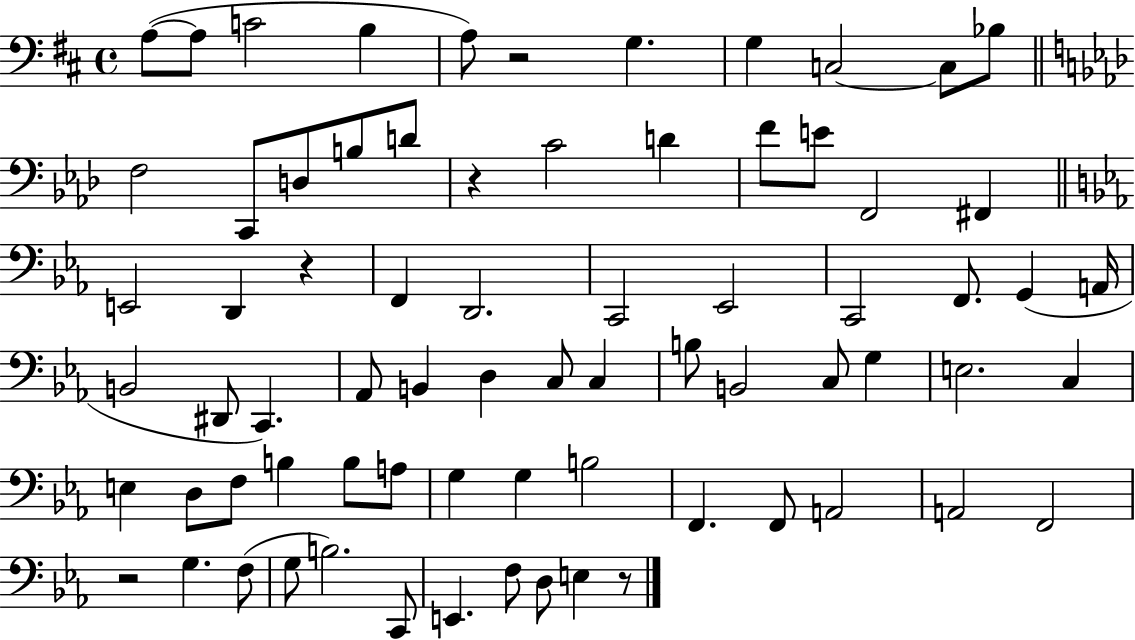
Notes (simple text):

A3/e A3/e C4/h B3/q A3/e R/h G3/q. G3/q C3/h C3/e Bb3/e F3/h C2/e D3/e B3/e D4/e R/q C4/h D4/q F4/e E4/e F2/h F#2/q E2/h D2/q R/q F2/q D2/h. C2/h Eb2/h C2/h F2/e. G2/q A2/s B2/h D#2/e C2/q. Ab2/e B2/q D3/q C3/e C3/q B3/e B2/h C3/e G3/q E3/h. C3/q E3/q D3/e F3/e B3/q B3/e A3/e G3/q G3/q B3/h F2/q. F2/e A2/h A2/h F2/h R/h G3/q. F3/e G3/e B3/h. C2/e E2/q. F3/e D3/e E3/q R/e